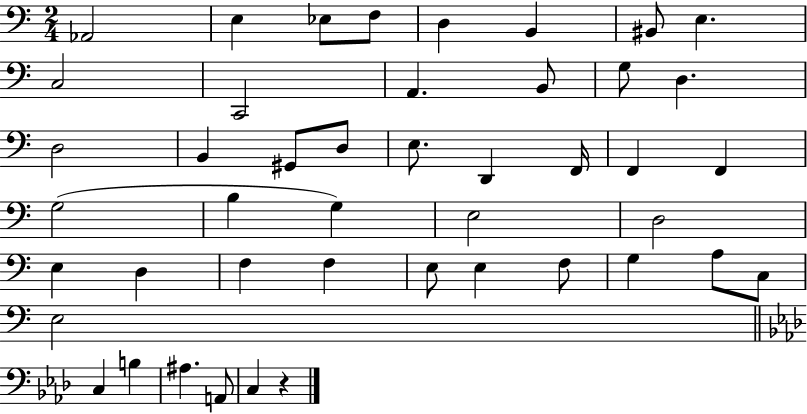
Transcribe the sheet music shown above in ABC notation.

X:1
T:
M:2/4
L:1/8
K:C clef=bass
_A,,4 | E,2 _E, F, | D,2 B,,2 | ^B,, E,3 |
C,4 | C,,4 | A,,3 B,, | G, D,3 |
D,4 | B,,2 ^G,, D, | E,3/2 D,,2 F,,/2 | F,,2 F,,2 |
(G,4 | B,2 G,2) | E,4 | D,4 |
E,2 D,2 | F,2 F,2 | E, E,2 F, | G,2 A, C, |
E,4 ||
K:Fm clef=bass
C,2 =B,2 | ^A,3 =A,, | C,2 z2 |]